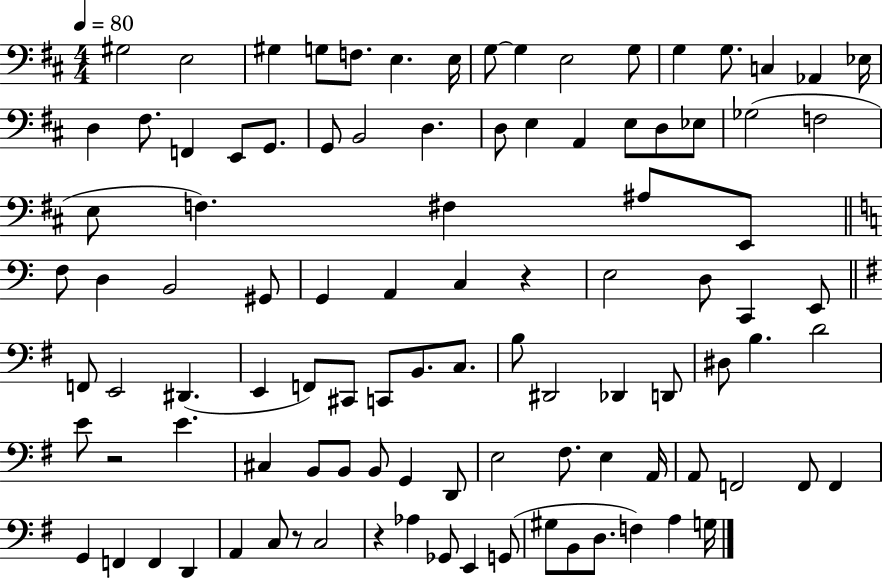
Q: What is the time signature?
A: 4/4